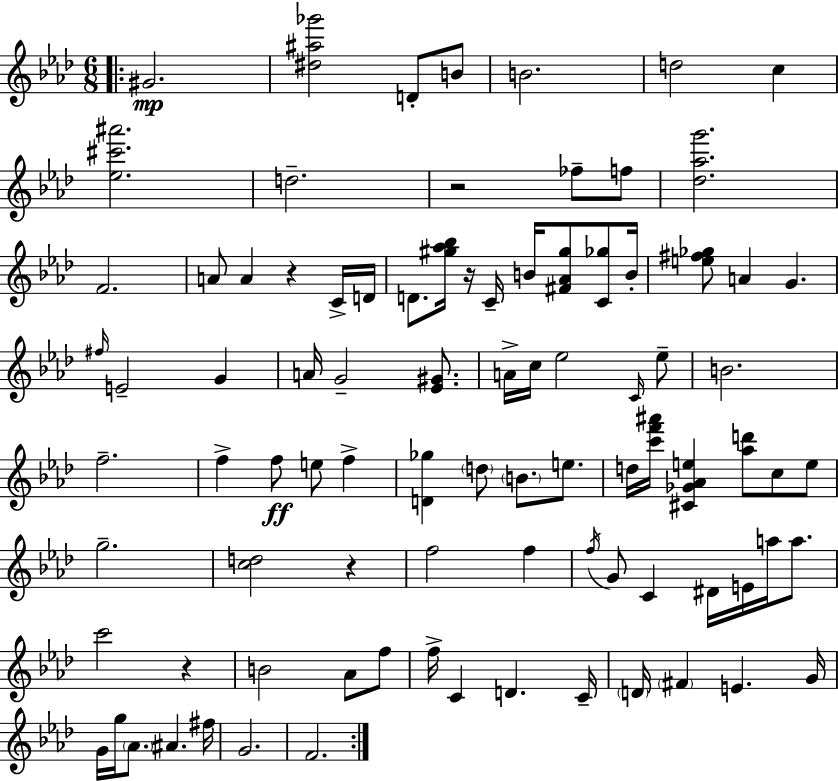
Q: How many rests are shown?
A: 5